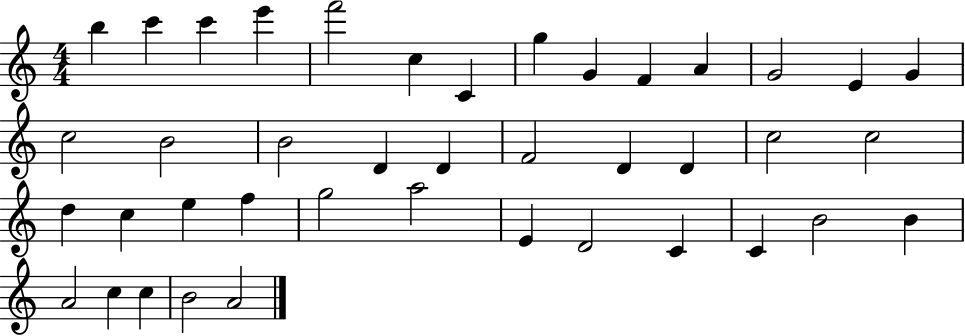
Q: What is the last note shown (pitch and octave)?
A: A4